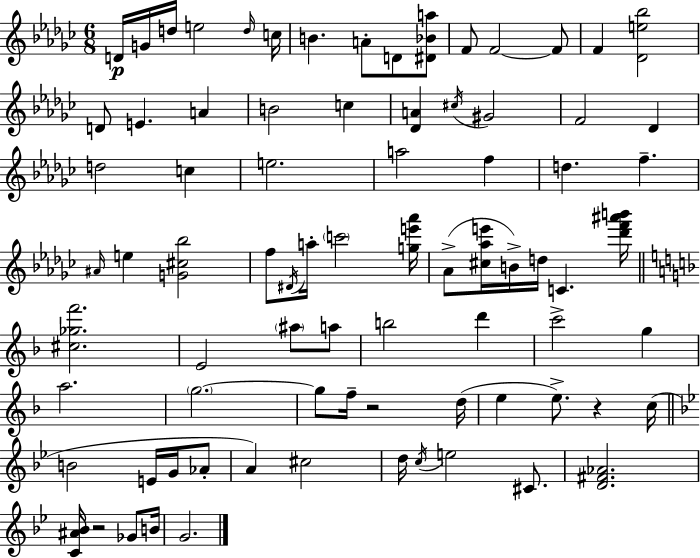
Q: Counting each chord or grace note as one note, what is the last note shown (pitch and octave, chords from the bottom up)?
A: G4